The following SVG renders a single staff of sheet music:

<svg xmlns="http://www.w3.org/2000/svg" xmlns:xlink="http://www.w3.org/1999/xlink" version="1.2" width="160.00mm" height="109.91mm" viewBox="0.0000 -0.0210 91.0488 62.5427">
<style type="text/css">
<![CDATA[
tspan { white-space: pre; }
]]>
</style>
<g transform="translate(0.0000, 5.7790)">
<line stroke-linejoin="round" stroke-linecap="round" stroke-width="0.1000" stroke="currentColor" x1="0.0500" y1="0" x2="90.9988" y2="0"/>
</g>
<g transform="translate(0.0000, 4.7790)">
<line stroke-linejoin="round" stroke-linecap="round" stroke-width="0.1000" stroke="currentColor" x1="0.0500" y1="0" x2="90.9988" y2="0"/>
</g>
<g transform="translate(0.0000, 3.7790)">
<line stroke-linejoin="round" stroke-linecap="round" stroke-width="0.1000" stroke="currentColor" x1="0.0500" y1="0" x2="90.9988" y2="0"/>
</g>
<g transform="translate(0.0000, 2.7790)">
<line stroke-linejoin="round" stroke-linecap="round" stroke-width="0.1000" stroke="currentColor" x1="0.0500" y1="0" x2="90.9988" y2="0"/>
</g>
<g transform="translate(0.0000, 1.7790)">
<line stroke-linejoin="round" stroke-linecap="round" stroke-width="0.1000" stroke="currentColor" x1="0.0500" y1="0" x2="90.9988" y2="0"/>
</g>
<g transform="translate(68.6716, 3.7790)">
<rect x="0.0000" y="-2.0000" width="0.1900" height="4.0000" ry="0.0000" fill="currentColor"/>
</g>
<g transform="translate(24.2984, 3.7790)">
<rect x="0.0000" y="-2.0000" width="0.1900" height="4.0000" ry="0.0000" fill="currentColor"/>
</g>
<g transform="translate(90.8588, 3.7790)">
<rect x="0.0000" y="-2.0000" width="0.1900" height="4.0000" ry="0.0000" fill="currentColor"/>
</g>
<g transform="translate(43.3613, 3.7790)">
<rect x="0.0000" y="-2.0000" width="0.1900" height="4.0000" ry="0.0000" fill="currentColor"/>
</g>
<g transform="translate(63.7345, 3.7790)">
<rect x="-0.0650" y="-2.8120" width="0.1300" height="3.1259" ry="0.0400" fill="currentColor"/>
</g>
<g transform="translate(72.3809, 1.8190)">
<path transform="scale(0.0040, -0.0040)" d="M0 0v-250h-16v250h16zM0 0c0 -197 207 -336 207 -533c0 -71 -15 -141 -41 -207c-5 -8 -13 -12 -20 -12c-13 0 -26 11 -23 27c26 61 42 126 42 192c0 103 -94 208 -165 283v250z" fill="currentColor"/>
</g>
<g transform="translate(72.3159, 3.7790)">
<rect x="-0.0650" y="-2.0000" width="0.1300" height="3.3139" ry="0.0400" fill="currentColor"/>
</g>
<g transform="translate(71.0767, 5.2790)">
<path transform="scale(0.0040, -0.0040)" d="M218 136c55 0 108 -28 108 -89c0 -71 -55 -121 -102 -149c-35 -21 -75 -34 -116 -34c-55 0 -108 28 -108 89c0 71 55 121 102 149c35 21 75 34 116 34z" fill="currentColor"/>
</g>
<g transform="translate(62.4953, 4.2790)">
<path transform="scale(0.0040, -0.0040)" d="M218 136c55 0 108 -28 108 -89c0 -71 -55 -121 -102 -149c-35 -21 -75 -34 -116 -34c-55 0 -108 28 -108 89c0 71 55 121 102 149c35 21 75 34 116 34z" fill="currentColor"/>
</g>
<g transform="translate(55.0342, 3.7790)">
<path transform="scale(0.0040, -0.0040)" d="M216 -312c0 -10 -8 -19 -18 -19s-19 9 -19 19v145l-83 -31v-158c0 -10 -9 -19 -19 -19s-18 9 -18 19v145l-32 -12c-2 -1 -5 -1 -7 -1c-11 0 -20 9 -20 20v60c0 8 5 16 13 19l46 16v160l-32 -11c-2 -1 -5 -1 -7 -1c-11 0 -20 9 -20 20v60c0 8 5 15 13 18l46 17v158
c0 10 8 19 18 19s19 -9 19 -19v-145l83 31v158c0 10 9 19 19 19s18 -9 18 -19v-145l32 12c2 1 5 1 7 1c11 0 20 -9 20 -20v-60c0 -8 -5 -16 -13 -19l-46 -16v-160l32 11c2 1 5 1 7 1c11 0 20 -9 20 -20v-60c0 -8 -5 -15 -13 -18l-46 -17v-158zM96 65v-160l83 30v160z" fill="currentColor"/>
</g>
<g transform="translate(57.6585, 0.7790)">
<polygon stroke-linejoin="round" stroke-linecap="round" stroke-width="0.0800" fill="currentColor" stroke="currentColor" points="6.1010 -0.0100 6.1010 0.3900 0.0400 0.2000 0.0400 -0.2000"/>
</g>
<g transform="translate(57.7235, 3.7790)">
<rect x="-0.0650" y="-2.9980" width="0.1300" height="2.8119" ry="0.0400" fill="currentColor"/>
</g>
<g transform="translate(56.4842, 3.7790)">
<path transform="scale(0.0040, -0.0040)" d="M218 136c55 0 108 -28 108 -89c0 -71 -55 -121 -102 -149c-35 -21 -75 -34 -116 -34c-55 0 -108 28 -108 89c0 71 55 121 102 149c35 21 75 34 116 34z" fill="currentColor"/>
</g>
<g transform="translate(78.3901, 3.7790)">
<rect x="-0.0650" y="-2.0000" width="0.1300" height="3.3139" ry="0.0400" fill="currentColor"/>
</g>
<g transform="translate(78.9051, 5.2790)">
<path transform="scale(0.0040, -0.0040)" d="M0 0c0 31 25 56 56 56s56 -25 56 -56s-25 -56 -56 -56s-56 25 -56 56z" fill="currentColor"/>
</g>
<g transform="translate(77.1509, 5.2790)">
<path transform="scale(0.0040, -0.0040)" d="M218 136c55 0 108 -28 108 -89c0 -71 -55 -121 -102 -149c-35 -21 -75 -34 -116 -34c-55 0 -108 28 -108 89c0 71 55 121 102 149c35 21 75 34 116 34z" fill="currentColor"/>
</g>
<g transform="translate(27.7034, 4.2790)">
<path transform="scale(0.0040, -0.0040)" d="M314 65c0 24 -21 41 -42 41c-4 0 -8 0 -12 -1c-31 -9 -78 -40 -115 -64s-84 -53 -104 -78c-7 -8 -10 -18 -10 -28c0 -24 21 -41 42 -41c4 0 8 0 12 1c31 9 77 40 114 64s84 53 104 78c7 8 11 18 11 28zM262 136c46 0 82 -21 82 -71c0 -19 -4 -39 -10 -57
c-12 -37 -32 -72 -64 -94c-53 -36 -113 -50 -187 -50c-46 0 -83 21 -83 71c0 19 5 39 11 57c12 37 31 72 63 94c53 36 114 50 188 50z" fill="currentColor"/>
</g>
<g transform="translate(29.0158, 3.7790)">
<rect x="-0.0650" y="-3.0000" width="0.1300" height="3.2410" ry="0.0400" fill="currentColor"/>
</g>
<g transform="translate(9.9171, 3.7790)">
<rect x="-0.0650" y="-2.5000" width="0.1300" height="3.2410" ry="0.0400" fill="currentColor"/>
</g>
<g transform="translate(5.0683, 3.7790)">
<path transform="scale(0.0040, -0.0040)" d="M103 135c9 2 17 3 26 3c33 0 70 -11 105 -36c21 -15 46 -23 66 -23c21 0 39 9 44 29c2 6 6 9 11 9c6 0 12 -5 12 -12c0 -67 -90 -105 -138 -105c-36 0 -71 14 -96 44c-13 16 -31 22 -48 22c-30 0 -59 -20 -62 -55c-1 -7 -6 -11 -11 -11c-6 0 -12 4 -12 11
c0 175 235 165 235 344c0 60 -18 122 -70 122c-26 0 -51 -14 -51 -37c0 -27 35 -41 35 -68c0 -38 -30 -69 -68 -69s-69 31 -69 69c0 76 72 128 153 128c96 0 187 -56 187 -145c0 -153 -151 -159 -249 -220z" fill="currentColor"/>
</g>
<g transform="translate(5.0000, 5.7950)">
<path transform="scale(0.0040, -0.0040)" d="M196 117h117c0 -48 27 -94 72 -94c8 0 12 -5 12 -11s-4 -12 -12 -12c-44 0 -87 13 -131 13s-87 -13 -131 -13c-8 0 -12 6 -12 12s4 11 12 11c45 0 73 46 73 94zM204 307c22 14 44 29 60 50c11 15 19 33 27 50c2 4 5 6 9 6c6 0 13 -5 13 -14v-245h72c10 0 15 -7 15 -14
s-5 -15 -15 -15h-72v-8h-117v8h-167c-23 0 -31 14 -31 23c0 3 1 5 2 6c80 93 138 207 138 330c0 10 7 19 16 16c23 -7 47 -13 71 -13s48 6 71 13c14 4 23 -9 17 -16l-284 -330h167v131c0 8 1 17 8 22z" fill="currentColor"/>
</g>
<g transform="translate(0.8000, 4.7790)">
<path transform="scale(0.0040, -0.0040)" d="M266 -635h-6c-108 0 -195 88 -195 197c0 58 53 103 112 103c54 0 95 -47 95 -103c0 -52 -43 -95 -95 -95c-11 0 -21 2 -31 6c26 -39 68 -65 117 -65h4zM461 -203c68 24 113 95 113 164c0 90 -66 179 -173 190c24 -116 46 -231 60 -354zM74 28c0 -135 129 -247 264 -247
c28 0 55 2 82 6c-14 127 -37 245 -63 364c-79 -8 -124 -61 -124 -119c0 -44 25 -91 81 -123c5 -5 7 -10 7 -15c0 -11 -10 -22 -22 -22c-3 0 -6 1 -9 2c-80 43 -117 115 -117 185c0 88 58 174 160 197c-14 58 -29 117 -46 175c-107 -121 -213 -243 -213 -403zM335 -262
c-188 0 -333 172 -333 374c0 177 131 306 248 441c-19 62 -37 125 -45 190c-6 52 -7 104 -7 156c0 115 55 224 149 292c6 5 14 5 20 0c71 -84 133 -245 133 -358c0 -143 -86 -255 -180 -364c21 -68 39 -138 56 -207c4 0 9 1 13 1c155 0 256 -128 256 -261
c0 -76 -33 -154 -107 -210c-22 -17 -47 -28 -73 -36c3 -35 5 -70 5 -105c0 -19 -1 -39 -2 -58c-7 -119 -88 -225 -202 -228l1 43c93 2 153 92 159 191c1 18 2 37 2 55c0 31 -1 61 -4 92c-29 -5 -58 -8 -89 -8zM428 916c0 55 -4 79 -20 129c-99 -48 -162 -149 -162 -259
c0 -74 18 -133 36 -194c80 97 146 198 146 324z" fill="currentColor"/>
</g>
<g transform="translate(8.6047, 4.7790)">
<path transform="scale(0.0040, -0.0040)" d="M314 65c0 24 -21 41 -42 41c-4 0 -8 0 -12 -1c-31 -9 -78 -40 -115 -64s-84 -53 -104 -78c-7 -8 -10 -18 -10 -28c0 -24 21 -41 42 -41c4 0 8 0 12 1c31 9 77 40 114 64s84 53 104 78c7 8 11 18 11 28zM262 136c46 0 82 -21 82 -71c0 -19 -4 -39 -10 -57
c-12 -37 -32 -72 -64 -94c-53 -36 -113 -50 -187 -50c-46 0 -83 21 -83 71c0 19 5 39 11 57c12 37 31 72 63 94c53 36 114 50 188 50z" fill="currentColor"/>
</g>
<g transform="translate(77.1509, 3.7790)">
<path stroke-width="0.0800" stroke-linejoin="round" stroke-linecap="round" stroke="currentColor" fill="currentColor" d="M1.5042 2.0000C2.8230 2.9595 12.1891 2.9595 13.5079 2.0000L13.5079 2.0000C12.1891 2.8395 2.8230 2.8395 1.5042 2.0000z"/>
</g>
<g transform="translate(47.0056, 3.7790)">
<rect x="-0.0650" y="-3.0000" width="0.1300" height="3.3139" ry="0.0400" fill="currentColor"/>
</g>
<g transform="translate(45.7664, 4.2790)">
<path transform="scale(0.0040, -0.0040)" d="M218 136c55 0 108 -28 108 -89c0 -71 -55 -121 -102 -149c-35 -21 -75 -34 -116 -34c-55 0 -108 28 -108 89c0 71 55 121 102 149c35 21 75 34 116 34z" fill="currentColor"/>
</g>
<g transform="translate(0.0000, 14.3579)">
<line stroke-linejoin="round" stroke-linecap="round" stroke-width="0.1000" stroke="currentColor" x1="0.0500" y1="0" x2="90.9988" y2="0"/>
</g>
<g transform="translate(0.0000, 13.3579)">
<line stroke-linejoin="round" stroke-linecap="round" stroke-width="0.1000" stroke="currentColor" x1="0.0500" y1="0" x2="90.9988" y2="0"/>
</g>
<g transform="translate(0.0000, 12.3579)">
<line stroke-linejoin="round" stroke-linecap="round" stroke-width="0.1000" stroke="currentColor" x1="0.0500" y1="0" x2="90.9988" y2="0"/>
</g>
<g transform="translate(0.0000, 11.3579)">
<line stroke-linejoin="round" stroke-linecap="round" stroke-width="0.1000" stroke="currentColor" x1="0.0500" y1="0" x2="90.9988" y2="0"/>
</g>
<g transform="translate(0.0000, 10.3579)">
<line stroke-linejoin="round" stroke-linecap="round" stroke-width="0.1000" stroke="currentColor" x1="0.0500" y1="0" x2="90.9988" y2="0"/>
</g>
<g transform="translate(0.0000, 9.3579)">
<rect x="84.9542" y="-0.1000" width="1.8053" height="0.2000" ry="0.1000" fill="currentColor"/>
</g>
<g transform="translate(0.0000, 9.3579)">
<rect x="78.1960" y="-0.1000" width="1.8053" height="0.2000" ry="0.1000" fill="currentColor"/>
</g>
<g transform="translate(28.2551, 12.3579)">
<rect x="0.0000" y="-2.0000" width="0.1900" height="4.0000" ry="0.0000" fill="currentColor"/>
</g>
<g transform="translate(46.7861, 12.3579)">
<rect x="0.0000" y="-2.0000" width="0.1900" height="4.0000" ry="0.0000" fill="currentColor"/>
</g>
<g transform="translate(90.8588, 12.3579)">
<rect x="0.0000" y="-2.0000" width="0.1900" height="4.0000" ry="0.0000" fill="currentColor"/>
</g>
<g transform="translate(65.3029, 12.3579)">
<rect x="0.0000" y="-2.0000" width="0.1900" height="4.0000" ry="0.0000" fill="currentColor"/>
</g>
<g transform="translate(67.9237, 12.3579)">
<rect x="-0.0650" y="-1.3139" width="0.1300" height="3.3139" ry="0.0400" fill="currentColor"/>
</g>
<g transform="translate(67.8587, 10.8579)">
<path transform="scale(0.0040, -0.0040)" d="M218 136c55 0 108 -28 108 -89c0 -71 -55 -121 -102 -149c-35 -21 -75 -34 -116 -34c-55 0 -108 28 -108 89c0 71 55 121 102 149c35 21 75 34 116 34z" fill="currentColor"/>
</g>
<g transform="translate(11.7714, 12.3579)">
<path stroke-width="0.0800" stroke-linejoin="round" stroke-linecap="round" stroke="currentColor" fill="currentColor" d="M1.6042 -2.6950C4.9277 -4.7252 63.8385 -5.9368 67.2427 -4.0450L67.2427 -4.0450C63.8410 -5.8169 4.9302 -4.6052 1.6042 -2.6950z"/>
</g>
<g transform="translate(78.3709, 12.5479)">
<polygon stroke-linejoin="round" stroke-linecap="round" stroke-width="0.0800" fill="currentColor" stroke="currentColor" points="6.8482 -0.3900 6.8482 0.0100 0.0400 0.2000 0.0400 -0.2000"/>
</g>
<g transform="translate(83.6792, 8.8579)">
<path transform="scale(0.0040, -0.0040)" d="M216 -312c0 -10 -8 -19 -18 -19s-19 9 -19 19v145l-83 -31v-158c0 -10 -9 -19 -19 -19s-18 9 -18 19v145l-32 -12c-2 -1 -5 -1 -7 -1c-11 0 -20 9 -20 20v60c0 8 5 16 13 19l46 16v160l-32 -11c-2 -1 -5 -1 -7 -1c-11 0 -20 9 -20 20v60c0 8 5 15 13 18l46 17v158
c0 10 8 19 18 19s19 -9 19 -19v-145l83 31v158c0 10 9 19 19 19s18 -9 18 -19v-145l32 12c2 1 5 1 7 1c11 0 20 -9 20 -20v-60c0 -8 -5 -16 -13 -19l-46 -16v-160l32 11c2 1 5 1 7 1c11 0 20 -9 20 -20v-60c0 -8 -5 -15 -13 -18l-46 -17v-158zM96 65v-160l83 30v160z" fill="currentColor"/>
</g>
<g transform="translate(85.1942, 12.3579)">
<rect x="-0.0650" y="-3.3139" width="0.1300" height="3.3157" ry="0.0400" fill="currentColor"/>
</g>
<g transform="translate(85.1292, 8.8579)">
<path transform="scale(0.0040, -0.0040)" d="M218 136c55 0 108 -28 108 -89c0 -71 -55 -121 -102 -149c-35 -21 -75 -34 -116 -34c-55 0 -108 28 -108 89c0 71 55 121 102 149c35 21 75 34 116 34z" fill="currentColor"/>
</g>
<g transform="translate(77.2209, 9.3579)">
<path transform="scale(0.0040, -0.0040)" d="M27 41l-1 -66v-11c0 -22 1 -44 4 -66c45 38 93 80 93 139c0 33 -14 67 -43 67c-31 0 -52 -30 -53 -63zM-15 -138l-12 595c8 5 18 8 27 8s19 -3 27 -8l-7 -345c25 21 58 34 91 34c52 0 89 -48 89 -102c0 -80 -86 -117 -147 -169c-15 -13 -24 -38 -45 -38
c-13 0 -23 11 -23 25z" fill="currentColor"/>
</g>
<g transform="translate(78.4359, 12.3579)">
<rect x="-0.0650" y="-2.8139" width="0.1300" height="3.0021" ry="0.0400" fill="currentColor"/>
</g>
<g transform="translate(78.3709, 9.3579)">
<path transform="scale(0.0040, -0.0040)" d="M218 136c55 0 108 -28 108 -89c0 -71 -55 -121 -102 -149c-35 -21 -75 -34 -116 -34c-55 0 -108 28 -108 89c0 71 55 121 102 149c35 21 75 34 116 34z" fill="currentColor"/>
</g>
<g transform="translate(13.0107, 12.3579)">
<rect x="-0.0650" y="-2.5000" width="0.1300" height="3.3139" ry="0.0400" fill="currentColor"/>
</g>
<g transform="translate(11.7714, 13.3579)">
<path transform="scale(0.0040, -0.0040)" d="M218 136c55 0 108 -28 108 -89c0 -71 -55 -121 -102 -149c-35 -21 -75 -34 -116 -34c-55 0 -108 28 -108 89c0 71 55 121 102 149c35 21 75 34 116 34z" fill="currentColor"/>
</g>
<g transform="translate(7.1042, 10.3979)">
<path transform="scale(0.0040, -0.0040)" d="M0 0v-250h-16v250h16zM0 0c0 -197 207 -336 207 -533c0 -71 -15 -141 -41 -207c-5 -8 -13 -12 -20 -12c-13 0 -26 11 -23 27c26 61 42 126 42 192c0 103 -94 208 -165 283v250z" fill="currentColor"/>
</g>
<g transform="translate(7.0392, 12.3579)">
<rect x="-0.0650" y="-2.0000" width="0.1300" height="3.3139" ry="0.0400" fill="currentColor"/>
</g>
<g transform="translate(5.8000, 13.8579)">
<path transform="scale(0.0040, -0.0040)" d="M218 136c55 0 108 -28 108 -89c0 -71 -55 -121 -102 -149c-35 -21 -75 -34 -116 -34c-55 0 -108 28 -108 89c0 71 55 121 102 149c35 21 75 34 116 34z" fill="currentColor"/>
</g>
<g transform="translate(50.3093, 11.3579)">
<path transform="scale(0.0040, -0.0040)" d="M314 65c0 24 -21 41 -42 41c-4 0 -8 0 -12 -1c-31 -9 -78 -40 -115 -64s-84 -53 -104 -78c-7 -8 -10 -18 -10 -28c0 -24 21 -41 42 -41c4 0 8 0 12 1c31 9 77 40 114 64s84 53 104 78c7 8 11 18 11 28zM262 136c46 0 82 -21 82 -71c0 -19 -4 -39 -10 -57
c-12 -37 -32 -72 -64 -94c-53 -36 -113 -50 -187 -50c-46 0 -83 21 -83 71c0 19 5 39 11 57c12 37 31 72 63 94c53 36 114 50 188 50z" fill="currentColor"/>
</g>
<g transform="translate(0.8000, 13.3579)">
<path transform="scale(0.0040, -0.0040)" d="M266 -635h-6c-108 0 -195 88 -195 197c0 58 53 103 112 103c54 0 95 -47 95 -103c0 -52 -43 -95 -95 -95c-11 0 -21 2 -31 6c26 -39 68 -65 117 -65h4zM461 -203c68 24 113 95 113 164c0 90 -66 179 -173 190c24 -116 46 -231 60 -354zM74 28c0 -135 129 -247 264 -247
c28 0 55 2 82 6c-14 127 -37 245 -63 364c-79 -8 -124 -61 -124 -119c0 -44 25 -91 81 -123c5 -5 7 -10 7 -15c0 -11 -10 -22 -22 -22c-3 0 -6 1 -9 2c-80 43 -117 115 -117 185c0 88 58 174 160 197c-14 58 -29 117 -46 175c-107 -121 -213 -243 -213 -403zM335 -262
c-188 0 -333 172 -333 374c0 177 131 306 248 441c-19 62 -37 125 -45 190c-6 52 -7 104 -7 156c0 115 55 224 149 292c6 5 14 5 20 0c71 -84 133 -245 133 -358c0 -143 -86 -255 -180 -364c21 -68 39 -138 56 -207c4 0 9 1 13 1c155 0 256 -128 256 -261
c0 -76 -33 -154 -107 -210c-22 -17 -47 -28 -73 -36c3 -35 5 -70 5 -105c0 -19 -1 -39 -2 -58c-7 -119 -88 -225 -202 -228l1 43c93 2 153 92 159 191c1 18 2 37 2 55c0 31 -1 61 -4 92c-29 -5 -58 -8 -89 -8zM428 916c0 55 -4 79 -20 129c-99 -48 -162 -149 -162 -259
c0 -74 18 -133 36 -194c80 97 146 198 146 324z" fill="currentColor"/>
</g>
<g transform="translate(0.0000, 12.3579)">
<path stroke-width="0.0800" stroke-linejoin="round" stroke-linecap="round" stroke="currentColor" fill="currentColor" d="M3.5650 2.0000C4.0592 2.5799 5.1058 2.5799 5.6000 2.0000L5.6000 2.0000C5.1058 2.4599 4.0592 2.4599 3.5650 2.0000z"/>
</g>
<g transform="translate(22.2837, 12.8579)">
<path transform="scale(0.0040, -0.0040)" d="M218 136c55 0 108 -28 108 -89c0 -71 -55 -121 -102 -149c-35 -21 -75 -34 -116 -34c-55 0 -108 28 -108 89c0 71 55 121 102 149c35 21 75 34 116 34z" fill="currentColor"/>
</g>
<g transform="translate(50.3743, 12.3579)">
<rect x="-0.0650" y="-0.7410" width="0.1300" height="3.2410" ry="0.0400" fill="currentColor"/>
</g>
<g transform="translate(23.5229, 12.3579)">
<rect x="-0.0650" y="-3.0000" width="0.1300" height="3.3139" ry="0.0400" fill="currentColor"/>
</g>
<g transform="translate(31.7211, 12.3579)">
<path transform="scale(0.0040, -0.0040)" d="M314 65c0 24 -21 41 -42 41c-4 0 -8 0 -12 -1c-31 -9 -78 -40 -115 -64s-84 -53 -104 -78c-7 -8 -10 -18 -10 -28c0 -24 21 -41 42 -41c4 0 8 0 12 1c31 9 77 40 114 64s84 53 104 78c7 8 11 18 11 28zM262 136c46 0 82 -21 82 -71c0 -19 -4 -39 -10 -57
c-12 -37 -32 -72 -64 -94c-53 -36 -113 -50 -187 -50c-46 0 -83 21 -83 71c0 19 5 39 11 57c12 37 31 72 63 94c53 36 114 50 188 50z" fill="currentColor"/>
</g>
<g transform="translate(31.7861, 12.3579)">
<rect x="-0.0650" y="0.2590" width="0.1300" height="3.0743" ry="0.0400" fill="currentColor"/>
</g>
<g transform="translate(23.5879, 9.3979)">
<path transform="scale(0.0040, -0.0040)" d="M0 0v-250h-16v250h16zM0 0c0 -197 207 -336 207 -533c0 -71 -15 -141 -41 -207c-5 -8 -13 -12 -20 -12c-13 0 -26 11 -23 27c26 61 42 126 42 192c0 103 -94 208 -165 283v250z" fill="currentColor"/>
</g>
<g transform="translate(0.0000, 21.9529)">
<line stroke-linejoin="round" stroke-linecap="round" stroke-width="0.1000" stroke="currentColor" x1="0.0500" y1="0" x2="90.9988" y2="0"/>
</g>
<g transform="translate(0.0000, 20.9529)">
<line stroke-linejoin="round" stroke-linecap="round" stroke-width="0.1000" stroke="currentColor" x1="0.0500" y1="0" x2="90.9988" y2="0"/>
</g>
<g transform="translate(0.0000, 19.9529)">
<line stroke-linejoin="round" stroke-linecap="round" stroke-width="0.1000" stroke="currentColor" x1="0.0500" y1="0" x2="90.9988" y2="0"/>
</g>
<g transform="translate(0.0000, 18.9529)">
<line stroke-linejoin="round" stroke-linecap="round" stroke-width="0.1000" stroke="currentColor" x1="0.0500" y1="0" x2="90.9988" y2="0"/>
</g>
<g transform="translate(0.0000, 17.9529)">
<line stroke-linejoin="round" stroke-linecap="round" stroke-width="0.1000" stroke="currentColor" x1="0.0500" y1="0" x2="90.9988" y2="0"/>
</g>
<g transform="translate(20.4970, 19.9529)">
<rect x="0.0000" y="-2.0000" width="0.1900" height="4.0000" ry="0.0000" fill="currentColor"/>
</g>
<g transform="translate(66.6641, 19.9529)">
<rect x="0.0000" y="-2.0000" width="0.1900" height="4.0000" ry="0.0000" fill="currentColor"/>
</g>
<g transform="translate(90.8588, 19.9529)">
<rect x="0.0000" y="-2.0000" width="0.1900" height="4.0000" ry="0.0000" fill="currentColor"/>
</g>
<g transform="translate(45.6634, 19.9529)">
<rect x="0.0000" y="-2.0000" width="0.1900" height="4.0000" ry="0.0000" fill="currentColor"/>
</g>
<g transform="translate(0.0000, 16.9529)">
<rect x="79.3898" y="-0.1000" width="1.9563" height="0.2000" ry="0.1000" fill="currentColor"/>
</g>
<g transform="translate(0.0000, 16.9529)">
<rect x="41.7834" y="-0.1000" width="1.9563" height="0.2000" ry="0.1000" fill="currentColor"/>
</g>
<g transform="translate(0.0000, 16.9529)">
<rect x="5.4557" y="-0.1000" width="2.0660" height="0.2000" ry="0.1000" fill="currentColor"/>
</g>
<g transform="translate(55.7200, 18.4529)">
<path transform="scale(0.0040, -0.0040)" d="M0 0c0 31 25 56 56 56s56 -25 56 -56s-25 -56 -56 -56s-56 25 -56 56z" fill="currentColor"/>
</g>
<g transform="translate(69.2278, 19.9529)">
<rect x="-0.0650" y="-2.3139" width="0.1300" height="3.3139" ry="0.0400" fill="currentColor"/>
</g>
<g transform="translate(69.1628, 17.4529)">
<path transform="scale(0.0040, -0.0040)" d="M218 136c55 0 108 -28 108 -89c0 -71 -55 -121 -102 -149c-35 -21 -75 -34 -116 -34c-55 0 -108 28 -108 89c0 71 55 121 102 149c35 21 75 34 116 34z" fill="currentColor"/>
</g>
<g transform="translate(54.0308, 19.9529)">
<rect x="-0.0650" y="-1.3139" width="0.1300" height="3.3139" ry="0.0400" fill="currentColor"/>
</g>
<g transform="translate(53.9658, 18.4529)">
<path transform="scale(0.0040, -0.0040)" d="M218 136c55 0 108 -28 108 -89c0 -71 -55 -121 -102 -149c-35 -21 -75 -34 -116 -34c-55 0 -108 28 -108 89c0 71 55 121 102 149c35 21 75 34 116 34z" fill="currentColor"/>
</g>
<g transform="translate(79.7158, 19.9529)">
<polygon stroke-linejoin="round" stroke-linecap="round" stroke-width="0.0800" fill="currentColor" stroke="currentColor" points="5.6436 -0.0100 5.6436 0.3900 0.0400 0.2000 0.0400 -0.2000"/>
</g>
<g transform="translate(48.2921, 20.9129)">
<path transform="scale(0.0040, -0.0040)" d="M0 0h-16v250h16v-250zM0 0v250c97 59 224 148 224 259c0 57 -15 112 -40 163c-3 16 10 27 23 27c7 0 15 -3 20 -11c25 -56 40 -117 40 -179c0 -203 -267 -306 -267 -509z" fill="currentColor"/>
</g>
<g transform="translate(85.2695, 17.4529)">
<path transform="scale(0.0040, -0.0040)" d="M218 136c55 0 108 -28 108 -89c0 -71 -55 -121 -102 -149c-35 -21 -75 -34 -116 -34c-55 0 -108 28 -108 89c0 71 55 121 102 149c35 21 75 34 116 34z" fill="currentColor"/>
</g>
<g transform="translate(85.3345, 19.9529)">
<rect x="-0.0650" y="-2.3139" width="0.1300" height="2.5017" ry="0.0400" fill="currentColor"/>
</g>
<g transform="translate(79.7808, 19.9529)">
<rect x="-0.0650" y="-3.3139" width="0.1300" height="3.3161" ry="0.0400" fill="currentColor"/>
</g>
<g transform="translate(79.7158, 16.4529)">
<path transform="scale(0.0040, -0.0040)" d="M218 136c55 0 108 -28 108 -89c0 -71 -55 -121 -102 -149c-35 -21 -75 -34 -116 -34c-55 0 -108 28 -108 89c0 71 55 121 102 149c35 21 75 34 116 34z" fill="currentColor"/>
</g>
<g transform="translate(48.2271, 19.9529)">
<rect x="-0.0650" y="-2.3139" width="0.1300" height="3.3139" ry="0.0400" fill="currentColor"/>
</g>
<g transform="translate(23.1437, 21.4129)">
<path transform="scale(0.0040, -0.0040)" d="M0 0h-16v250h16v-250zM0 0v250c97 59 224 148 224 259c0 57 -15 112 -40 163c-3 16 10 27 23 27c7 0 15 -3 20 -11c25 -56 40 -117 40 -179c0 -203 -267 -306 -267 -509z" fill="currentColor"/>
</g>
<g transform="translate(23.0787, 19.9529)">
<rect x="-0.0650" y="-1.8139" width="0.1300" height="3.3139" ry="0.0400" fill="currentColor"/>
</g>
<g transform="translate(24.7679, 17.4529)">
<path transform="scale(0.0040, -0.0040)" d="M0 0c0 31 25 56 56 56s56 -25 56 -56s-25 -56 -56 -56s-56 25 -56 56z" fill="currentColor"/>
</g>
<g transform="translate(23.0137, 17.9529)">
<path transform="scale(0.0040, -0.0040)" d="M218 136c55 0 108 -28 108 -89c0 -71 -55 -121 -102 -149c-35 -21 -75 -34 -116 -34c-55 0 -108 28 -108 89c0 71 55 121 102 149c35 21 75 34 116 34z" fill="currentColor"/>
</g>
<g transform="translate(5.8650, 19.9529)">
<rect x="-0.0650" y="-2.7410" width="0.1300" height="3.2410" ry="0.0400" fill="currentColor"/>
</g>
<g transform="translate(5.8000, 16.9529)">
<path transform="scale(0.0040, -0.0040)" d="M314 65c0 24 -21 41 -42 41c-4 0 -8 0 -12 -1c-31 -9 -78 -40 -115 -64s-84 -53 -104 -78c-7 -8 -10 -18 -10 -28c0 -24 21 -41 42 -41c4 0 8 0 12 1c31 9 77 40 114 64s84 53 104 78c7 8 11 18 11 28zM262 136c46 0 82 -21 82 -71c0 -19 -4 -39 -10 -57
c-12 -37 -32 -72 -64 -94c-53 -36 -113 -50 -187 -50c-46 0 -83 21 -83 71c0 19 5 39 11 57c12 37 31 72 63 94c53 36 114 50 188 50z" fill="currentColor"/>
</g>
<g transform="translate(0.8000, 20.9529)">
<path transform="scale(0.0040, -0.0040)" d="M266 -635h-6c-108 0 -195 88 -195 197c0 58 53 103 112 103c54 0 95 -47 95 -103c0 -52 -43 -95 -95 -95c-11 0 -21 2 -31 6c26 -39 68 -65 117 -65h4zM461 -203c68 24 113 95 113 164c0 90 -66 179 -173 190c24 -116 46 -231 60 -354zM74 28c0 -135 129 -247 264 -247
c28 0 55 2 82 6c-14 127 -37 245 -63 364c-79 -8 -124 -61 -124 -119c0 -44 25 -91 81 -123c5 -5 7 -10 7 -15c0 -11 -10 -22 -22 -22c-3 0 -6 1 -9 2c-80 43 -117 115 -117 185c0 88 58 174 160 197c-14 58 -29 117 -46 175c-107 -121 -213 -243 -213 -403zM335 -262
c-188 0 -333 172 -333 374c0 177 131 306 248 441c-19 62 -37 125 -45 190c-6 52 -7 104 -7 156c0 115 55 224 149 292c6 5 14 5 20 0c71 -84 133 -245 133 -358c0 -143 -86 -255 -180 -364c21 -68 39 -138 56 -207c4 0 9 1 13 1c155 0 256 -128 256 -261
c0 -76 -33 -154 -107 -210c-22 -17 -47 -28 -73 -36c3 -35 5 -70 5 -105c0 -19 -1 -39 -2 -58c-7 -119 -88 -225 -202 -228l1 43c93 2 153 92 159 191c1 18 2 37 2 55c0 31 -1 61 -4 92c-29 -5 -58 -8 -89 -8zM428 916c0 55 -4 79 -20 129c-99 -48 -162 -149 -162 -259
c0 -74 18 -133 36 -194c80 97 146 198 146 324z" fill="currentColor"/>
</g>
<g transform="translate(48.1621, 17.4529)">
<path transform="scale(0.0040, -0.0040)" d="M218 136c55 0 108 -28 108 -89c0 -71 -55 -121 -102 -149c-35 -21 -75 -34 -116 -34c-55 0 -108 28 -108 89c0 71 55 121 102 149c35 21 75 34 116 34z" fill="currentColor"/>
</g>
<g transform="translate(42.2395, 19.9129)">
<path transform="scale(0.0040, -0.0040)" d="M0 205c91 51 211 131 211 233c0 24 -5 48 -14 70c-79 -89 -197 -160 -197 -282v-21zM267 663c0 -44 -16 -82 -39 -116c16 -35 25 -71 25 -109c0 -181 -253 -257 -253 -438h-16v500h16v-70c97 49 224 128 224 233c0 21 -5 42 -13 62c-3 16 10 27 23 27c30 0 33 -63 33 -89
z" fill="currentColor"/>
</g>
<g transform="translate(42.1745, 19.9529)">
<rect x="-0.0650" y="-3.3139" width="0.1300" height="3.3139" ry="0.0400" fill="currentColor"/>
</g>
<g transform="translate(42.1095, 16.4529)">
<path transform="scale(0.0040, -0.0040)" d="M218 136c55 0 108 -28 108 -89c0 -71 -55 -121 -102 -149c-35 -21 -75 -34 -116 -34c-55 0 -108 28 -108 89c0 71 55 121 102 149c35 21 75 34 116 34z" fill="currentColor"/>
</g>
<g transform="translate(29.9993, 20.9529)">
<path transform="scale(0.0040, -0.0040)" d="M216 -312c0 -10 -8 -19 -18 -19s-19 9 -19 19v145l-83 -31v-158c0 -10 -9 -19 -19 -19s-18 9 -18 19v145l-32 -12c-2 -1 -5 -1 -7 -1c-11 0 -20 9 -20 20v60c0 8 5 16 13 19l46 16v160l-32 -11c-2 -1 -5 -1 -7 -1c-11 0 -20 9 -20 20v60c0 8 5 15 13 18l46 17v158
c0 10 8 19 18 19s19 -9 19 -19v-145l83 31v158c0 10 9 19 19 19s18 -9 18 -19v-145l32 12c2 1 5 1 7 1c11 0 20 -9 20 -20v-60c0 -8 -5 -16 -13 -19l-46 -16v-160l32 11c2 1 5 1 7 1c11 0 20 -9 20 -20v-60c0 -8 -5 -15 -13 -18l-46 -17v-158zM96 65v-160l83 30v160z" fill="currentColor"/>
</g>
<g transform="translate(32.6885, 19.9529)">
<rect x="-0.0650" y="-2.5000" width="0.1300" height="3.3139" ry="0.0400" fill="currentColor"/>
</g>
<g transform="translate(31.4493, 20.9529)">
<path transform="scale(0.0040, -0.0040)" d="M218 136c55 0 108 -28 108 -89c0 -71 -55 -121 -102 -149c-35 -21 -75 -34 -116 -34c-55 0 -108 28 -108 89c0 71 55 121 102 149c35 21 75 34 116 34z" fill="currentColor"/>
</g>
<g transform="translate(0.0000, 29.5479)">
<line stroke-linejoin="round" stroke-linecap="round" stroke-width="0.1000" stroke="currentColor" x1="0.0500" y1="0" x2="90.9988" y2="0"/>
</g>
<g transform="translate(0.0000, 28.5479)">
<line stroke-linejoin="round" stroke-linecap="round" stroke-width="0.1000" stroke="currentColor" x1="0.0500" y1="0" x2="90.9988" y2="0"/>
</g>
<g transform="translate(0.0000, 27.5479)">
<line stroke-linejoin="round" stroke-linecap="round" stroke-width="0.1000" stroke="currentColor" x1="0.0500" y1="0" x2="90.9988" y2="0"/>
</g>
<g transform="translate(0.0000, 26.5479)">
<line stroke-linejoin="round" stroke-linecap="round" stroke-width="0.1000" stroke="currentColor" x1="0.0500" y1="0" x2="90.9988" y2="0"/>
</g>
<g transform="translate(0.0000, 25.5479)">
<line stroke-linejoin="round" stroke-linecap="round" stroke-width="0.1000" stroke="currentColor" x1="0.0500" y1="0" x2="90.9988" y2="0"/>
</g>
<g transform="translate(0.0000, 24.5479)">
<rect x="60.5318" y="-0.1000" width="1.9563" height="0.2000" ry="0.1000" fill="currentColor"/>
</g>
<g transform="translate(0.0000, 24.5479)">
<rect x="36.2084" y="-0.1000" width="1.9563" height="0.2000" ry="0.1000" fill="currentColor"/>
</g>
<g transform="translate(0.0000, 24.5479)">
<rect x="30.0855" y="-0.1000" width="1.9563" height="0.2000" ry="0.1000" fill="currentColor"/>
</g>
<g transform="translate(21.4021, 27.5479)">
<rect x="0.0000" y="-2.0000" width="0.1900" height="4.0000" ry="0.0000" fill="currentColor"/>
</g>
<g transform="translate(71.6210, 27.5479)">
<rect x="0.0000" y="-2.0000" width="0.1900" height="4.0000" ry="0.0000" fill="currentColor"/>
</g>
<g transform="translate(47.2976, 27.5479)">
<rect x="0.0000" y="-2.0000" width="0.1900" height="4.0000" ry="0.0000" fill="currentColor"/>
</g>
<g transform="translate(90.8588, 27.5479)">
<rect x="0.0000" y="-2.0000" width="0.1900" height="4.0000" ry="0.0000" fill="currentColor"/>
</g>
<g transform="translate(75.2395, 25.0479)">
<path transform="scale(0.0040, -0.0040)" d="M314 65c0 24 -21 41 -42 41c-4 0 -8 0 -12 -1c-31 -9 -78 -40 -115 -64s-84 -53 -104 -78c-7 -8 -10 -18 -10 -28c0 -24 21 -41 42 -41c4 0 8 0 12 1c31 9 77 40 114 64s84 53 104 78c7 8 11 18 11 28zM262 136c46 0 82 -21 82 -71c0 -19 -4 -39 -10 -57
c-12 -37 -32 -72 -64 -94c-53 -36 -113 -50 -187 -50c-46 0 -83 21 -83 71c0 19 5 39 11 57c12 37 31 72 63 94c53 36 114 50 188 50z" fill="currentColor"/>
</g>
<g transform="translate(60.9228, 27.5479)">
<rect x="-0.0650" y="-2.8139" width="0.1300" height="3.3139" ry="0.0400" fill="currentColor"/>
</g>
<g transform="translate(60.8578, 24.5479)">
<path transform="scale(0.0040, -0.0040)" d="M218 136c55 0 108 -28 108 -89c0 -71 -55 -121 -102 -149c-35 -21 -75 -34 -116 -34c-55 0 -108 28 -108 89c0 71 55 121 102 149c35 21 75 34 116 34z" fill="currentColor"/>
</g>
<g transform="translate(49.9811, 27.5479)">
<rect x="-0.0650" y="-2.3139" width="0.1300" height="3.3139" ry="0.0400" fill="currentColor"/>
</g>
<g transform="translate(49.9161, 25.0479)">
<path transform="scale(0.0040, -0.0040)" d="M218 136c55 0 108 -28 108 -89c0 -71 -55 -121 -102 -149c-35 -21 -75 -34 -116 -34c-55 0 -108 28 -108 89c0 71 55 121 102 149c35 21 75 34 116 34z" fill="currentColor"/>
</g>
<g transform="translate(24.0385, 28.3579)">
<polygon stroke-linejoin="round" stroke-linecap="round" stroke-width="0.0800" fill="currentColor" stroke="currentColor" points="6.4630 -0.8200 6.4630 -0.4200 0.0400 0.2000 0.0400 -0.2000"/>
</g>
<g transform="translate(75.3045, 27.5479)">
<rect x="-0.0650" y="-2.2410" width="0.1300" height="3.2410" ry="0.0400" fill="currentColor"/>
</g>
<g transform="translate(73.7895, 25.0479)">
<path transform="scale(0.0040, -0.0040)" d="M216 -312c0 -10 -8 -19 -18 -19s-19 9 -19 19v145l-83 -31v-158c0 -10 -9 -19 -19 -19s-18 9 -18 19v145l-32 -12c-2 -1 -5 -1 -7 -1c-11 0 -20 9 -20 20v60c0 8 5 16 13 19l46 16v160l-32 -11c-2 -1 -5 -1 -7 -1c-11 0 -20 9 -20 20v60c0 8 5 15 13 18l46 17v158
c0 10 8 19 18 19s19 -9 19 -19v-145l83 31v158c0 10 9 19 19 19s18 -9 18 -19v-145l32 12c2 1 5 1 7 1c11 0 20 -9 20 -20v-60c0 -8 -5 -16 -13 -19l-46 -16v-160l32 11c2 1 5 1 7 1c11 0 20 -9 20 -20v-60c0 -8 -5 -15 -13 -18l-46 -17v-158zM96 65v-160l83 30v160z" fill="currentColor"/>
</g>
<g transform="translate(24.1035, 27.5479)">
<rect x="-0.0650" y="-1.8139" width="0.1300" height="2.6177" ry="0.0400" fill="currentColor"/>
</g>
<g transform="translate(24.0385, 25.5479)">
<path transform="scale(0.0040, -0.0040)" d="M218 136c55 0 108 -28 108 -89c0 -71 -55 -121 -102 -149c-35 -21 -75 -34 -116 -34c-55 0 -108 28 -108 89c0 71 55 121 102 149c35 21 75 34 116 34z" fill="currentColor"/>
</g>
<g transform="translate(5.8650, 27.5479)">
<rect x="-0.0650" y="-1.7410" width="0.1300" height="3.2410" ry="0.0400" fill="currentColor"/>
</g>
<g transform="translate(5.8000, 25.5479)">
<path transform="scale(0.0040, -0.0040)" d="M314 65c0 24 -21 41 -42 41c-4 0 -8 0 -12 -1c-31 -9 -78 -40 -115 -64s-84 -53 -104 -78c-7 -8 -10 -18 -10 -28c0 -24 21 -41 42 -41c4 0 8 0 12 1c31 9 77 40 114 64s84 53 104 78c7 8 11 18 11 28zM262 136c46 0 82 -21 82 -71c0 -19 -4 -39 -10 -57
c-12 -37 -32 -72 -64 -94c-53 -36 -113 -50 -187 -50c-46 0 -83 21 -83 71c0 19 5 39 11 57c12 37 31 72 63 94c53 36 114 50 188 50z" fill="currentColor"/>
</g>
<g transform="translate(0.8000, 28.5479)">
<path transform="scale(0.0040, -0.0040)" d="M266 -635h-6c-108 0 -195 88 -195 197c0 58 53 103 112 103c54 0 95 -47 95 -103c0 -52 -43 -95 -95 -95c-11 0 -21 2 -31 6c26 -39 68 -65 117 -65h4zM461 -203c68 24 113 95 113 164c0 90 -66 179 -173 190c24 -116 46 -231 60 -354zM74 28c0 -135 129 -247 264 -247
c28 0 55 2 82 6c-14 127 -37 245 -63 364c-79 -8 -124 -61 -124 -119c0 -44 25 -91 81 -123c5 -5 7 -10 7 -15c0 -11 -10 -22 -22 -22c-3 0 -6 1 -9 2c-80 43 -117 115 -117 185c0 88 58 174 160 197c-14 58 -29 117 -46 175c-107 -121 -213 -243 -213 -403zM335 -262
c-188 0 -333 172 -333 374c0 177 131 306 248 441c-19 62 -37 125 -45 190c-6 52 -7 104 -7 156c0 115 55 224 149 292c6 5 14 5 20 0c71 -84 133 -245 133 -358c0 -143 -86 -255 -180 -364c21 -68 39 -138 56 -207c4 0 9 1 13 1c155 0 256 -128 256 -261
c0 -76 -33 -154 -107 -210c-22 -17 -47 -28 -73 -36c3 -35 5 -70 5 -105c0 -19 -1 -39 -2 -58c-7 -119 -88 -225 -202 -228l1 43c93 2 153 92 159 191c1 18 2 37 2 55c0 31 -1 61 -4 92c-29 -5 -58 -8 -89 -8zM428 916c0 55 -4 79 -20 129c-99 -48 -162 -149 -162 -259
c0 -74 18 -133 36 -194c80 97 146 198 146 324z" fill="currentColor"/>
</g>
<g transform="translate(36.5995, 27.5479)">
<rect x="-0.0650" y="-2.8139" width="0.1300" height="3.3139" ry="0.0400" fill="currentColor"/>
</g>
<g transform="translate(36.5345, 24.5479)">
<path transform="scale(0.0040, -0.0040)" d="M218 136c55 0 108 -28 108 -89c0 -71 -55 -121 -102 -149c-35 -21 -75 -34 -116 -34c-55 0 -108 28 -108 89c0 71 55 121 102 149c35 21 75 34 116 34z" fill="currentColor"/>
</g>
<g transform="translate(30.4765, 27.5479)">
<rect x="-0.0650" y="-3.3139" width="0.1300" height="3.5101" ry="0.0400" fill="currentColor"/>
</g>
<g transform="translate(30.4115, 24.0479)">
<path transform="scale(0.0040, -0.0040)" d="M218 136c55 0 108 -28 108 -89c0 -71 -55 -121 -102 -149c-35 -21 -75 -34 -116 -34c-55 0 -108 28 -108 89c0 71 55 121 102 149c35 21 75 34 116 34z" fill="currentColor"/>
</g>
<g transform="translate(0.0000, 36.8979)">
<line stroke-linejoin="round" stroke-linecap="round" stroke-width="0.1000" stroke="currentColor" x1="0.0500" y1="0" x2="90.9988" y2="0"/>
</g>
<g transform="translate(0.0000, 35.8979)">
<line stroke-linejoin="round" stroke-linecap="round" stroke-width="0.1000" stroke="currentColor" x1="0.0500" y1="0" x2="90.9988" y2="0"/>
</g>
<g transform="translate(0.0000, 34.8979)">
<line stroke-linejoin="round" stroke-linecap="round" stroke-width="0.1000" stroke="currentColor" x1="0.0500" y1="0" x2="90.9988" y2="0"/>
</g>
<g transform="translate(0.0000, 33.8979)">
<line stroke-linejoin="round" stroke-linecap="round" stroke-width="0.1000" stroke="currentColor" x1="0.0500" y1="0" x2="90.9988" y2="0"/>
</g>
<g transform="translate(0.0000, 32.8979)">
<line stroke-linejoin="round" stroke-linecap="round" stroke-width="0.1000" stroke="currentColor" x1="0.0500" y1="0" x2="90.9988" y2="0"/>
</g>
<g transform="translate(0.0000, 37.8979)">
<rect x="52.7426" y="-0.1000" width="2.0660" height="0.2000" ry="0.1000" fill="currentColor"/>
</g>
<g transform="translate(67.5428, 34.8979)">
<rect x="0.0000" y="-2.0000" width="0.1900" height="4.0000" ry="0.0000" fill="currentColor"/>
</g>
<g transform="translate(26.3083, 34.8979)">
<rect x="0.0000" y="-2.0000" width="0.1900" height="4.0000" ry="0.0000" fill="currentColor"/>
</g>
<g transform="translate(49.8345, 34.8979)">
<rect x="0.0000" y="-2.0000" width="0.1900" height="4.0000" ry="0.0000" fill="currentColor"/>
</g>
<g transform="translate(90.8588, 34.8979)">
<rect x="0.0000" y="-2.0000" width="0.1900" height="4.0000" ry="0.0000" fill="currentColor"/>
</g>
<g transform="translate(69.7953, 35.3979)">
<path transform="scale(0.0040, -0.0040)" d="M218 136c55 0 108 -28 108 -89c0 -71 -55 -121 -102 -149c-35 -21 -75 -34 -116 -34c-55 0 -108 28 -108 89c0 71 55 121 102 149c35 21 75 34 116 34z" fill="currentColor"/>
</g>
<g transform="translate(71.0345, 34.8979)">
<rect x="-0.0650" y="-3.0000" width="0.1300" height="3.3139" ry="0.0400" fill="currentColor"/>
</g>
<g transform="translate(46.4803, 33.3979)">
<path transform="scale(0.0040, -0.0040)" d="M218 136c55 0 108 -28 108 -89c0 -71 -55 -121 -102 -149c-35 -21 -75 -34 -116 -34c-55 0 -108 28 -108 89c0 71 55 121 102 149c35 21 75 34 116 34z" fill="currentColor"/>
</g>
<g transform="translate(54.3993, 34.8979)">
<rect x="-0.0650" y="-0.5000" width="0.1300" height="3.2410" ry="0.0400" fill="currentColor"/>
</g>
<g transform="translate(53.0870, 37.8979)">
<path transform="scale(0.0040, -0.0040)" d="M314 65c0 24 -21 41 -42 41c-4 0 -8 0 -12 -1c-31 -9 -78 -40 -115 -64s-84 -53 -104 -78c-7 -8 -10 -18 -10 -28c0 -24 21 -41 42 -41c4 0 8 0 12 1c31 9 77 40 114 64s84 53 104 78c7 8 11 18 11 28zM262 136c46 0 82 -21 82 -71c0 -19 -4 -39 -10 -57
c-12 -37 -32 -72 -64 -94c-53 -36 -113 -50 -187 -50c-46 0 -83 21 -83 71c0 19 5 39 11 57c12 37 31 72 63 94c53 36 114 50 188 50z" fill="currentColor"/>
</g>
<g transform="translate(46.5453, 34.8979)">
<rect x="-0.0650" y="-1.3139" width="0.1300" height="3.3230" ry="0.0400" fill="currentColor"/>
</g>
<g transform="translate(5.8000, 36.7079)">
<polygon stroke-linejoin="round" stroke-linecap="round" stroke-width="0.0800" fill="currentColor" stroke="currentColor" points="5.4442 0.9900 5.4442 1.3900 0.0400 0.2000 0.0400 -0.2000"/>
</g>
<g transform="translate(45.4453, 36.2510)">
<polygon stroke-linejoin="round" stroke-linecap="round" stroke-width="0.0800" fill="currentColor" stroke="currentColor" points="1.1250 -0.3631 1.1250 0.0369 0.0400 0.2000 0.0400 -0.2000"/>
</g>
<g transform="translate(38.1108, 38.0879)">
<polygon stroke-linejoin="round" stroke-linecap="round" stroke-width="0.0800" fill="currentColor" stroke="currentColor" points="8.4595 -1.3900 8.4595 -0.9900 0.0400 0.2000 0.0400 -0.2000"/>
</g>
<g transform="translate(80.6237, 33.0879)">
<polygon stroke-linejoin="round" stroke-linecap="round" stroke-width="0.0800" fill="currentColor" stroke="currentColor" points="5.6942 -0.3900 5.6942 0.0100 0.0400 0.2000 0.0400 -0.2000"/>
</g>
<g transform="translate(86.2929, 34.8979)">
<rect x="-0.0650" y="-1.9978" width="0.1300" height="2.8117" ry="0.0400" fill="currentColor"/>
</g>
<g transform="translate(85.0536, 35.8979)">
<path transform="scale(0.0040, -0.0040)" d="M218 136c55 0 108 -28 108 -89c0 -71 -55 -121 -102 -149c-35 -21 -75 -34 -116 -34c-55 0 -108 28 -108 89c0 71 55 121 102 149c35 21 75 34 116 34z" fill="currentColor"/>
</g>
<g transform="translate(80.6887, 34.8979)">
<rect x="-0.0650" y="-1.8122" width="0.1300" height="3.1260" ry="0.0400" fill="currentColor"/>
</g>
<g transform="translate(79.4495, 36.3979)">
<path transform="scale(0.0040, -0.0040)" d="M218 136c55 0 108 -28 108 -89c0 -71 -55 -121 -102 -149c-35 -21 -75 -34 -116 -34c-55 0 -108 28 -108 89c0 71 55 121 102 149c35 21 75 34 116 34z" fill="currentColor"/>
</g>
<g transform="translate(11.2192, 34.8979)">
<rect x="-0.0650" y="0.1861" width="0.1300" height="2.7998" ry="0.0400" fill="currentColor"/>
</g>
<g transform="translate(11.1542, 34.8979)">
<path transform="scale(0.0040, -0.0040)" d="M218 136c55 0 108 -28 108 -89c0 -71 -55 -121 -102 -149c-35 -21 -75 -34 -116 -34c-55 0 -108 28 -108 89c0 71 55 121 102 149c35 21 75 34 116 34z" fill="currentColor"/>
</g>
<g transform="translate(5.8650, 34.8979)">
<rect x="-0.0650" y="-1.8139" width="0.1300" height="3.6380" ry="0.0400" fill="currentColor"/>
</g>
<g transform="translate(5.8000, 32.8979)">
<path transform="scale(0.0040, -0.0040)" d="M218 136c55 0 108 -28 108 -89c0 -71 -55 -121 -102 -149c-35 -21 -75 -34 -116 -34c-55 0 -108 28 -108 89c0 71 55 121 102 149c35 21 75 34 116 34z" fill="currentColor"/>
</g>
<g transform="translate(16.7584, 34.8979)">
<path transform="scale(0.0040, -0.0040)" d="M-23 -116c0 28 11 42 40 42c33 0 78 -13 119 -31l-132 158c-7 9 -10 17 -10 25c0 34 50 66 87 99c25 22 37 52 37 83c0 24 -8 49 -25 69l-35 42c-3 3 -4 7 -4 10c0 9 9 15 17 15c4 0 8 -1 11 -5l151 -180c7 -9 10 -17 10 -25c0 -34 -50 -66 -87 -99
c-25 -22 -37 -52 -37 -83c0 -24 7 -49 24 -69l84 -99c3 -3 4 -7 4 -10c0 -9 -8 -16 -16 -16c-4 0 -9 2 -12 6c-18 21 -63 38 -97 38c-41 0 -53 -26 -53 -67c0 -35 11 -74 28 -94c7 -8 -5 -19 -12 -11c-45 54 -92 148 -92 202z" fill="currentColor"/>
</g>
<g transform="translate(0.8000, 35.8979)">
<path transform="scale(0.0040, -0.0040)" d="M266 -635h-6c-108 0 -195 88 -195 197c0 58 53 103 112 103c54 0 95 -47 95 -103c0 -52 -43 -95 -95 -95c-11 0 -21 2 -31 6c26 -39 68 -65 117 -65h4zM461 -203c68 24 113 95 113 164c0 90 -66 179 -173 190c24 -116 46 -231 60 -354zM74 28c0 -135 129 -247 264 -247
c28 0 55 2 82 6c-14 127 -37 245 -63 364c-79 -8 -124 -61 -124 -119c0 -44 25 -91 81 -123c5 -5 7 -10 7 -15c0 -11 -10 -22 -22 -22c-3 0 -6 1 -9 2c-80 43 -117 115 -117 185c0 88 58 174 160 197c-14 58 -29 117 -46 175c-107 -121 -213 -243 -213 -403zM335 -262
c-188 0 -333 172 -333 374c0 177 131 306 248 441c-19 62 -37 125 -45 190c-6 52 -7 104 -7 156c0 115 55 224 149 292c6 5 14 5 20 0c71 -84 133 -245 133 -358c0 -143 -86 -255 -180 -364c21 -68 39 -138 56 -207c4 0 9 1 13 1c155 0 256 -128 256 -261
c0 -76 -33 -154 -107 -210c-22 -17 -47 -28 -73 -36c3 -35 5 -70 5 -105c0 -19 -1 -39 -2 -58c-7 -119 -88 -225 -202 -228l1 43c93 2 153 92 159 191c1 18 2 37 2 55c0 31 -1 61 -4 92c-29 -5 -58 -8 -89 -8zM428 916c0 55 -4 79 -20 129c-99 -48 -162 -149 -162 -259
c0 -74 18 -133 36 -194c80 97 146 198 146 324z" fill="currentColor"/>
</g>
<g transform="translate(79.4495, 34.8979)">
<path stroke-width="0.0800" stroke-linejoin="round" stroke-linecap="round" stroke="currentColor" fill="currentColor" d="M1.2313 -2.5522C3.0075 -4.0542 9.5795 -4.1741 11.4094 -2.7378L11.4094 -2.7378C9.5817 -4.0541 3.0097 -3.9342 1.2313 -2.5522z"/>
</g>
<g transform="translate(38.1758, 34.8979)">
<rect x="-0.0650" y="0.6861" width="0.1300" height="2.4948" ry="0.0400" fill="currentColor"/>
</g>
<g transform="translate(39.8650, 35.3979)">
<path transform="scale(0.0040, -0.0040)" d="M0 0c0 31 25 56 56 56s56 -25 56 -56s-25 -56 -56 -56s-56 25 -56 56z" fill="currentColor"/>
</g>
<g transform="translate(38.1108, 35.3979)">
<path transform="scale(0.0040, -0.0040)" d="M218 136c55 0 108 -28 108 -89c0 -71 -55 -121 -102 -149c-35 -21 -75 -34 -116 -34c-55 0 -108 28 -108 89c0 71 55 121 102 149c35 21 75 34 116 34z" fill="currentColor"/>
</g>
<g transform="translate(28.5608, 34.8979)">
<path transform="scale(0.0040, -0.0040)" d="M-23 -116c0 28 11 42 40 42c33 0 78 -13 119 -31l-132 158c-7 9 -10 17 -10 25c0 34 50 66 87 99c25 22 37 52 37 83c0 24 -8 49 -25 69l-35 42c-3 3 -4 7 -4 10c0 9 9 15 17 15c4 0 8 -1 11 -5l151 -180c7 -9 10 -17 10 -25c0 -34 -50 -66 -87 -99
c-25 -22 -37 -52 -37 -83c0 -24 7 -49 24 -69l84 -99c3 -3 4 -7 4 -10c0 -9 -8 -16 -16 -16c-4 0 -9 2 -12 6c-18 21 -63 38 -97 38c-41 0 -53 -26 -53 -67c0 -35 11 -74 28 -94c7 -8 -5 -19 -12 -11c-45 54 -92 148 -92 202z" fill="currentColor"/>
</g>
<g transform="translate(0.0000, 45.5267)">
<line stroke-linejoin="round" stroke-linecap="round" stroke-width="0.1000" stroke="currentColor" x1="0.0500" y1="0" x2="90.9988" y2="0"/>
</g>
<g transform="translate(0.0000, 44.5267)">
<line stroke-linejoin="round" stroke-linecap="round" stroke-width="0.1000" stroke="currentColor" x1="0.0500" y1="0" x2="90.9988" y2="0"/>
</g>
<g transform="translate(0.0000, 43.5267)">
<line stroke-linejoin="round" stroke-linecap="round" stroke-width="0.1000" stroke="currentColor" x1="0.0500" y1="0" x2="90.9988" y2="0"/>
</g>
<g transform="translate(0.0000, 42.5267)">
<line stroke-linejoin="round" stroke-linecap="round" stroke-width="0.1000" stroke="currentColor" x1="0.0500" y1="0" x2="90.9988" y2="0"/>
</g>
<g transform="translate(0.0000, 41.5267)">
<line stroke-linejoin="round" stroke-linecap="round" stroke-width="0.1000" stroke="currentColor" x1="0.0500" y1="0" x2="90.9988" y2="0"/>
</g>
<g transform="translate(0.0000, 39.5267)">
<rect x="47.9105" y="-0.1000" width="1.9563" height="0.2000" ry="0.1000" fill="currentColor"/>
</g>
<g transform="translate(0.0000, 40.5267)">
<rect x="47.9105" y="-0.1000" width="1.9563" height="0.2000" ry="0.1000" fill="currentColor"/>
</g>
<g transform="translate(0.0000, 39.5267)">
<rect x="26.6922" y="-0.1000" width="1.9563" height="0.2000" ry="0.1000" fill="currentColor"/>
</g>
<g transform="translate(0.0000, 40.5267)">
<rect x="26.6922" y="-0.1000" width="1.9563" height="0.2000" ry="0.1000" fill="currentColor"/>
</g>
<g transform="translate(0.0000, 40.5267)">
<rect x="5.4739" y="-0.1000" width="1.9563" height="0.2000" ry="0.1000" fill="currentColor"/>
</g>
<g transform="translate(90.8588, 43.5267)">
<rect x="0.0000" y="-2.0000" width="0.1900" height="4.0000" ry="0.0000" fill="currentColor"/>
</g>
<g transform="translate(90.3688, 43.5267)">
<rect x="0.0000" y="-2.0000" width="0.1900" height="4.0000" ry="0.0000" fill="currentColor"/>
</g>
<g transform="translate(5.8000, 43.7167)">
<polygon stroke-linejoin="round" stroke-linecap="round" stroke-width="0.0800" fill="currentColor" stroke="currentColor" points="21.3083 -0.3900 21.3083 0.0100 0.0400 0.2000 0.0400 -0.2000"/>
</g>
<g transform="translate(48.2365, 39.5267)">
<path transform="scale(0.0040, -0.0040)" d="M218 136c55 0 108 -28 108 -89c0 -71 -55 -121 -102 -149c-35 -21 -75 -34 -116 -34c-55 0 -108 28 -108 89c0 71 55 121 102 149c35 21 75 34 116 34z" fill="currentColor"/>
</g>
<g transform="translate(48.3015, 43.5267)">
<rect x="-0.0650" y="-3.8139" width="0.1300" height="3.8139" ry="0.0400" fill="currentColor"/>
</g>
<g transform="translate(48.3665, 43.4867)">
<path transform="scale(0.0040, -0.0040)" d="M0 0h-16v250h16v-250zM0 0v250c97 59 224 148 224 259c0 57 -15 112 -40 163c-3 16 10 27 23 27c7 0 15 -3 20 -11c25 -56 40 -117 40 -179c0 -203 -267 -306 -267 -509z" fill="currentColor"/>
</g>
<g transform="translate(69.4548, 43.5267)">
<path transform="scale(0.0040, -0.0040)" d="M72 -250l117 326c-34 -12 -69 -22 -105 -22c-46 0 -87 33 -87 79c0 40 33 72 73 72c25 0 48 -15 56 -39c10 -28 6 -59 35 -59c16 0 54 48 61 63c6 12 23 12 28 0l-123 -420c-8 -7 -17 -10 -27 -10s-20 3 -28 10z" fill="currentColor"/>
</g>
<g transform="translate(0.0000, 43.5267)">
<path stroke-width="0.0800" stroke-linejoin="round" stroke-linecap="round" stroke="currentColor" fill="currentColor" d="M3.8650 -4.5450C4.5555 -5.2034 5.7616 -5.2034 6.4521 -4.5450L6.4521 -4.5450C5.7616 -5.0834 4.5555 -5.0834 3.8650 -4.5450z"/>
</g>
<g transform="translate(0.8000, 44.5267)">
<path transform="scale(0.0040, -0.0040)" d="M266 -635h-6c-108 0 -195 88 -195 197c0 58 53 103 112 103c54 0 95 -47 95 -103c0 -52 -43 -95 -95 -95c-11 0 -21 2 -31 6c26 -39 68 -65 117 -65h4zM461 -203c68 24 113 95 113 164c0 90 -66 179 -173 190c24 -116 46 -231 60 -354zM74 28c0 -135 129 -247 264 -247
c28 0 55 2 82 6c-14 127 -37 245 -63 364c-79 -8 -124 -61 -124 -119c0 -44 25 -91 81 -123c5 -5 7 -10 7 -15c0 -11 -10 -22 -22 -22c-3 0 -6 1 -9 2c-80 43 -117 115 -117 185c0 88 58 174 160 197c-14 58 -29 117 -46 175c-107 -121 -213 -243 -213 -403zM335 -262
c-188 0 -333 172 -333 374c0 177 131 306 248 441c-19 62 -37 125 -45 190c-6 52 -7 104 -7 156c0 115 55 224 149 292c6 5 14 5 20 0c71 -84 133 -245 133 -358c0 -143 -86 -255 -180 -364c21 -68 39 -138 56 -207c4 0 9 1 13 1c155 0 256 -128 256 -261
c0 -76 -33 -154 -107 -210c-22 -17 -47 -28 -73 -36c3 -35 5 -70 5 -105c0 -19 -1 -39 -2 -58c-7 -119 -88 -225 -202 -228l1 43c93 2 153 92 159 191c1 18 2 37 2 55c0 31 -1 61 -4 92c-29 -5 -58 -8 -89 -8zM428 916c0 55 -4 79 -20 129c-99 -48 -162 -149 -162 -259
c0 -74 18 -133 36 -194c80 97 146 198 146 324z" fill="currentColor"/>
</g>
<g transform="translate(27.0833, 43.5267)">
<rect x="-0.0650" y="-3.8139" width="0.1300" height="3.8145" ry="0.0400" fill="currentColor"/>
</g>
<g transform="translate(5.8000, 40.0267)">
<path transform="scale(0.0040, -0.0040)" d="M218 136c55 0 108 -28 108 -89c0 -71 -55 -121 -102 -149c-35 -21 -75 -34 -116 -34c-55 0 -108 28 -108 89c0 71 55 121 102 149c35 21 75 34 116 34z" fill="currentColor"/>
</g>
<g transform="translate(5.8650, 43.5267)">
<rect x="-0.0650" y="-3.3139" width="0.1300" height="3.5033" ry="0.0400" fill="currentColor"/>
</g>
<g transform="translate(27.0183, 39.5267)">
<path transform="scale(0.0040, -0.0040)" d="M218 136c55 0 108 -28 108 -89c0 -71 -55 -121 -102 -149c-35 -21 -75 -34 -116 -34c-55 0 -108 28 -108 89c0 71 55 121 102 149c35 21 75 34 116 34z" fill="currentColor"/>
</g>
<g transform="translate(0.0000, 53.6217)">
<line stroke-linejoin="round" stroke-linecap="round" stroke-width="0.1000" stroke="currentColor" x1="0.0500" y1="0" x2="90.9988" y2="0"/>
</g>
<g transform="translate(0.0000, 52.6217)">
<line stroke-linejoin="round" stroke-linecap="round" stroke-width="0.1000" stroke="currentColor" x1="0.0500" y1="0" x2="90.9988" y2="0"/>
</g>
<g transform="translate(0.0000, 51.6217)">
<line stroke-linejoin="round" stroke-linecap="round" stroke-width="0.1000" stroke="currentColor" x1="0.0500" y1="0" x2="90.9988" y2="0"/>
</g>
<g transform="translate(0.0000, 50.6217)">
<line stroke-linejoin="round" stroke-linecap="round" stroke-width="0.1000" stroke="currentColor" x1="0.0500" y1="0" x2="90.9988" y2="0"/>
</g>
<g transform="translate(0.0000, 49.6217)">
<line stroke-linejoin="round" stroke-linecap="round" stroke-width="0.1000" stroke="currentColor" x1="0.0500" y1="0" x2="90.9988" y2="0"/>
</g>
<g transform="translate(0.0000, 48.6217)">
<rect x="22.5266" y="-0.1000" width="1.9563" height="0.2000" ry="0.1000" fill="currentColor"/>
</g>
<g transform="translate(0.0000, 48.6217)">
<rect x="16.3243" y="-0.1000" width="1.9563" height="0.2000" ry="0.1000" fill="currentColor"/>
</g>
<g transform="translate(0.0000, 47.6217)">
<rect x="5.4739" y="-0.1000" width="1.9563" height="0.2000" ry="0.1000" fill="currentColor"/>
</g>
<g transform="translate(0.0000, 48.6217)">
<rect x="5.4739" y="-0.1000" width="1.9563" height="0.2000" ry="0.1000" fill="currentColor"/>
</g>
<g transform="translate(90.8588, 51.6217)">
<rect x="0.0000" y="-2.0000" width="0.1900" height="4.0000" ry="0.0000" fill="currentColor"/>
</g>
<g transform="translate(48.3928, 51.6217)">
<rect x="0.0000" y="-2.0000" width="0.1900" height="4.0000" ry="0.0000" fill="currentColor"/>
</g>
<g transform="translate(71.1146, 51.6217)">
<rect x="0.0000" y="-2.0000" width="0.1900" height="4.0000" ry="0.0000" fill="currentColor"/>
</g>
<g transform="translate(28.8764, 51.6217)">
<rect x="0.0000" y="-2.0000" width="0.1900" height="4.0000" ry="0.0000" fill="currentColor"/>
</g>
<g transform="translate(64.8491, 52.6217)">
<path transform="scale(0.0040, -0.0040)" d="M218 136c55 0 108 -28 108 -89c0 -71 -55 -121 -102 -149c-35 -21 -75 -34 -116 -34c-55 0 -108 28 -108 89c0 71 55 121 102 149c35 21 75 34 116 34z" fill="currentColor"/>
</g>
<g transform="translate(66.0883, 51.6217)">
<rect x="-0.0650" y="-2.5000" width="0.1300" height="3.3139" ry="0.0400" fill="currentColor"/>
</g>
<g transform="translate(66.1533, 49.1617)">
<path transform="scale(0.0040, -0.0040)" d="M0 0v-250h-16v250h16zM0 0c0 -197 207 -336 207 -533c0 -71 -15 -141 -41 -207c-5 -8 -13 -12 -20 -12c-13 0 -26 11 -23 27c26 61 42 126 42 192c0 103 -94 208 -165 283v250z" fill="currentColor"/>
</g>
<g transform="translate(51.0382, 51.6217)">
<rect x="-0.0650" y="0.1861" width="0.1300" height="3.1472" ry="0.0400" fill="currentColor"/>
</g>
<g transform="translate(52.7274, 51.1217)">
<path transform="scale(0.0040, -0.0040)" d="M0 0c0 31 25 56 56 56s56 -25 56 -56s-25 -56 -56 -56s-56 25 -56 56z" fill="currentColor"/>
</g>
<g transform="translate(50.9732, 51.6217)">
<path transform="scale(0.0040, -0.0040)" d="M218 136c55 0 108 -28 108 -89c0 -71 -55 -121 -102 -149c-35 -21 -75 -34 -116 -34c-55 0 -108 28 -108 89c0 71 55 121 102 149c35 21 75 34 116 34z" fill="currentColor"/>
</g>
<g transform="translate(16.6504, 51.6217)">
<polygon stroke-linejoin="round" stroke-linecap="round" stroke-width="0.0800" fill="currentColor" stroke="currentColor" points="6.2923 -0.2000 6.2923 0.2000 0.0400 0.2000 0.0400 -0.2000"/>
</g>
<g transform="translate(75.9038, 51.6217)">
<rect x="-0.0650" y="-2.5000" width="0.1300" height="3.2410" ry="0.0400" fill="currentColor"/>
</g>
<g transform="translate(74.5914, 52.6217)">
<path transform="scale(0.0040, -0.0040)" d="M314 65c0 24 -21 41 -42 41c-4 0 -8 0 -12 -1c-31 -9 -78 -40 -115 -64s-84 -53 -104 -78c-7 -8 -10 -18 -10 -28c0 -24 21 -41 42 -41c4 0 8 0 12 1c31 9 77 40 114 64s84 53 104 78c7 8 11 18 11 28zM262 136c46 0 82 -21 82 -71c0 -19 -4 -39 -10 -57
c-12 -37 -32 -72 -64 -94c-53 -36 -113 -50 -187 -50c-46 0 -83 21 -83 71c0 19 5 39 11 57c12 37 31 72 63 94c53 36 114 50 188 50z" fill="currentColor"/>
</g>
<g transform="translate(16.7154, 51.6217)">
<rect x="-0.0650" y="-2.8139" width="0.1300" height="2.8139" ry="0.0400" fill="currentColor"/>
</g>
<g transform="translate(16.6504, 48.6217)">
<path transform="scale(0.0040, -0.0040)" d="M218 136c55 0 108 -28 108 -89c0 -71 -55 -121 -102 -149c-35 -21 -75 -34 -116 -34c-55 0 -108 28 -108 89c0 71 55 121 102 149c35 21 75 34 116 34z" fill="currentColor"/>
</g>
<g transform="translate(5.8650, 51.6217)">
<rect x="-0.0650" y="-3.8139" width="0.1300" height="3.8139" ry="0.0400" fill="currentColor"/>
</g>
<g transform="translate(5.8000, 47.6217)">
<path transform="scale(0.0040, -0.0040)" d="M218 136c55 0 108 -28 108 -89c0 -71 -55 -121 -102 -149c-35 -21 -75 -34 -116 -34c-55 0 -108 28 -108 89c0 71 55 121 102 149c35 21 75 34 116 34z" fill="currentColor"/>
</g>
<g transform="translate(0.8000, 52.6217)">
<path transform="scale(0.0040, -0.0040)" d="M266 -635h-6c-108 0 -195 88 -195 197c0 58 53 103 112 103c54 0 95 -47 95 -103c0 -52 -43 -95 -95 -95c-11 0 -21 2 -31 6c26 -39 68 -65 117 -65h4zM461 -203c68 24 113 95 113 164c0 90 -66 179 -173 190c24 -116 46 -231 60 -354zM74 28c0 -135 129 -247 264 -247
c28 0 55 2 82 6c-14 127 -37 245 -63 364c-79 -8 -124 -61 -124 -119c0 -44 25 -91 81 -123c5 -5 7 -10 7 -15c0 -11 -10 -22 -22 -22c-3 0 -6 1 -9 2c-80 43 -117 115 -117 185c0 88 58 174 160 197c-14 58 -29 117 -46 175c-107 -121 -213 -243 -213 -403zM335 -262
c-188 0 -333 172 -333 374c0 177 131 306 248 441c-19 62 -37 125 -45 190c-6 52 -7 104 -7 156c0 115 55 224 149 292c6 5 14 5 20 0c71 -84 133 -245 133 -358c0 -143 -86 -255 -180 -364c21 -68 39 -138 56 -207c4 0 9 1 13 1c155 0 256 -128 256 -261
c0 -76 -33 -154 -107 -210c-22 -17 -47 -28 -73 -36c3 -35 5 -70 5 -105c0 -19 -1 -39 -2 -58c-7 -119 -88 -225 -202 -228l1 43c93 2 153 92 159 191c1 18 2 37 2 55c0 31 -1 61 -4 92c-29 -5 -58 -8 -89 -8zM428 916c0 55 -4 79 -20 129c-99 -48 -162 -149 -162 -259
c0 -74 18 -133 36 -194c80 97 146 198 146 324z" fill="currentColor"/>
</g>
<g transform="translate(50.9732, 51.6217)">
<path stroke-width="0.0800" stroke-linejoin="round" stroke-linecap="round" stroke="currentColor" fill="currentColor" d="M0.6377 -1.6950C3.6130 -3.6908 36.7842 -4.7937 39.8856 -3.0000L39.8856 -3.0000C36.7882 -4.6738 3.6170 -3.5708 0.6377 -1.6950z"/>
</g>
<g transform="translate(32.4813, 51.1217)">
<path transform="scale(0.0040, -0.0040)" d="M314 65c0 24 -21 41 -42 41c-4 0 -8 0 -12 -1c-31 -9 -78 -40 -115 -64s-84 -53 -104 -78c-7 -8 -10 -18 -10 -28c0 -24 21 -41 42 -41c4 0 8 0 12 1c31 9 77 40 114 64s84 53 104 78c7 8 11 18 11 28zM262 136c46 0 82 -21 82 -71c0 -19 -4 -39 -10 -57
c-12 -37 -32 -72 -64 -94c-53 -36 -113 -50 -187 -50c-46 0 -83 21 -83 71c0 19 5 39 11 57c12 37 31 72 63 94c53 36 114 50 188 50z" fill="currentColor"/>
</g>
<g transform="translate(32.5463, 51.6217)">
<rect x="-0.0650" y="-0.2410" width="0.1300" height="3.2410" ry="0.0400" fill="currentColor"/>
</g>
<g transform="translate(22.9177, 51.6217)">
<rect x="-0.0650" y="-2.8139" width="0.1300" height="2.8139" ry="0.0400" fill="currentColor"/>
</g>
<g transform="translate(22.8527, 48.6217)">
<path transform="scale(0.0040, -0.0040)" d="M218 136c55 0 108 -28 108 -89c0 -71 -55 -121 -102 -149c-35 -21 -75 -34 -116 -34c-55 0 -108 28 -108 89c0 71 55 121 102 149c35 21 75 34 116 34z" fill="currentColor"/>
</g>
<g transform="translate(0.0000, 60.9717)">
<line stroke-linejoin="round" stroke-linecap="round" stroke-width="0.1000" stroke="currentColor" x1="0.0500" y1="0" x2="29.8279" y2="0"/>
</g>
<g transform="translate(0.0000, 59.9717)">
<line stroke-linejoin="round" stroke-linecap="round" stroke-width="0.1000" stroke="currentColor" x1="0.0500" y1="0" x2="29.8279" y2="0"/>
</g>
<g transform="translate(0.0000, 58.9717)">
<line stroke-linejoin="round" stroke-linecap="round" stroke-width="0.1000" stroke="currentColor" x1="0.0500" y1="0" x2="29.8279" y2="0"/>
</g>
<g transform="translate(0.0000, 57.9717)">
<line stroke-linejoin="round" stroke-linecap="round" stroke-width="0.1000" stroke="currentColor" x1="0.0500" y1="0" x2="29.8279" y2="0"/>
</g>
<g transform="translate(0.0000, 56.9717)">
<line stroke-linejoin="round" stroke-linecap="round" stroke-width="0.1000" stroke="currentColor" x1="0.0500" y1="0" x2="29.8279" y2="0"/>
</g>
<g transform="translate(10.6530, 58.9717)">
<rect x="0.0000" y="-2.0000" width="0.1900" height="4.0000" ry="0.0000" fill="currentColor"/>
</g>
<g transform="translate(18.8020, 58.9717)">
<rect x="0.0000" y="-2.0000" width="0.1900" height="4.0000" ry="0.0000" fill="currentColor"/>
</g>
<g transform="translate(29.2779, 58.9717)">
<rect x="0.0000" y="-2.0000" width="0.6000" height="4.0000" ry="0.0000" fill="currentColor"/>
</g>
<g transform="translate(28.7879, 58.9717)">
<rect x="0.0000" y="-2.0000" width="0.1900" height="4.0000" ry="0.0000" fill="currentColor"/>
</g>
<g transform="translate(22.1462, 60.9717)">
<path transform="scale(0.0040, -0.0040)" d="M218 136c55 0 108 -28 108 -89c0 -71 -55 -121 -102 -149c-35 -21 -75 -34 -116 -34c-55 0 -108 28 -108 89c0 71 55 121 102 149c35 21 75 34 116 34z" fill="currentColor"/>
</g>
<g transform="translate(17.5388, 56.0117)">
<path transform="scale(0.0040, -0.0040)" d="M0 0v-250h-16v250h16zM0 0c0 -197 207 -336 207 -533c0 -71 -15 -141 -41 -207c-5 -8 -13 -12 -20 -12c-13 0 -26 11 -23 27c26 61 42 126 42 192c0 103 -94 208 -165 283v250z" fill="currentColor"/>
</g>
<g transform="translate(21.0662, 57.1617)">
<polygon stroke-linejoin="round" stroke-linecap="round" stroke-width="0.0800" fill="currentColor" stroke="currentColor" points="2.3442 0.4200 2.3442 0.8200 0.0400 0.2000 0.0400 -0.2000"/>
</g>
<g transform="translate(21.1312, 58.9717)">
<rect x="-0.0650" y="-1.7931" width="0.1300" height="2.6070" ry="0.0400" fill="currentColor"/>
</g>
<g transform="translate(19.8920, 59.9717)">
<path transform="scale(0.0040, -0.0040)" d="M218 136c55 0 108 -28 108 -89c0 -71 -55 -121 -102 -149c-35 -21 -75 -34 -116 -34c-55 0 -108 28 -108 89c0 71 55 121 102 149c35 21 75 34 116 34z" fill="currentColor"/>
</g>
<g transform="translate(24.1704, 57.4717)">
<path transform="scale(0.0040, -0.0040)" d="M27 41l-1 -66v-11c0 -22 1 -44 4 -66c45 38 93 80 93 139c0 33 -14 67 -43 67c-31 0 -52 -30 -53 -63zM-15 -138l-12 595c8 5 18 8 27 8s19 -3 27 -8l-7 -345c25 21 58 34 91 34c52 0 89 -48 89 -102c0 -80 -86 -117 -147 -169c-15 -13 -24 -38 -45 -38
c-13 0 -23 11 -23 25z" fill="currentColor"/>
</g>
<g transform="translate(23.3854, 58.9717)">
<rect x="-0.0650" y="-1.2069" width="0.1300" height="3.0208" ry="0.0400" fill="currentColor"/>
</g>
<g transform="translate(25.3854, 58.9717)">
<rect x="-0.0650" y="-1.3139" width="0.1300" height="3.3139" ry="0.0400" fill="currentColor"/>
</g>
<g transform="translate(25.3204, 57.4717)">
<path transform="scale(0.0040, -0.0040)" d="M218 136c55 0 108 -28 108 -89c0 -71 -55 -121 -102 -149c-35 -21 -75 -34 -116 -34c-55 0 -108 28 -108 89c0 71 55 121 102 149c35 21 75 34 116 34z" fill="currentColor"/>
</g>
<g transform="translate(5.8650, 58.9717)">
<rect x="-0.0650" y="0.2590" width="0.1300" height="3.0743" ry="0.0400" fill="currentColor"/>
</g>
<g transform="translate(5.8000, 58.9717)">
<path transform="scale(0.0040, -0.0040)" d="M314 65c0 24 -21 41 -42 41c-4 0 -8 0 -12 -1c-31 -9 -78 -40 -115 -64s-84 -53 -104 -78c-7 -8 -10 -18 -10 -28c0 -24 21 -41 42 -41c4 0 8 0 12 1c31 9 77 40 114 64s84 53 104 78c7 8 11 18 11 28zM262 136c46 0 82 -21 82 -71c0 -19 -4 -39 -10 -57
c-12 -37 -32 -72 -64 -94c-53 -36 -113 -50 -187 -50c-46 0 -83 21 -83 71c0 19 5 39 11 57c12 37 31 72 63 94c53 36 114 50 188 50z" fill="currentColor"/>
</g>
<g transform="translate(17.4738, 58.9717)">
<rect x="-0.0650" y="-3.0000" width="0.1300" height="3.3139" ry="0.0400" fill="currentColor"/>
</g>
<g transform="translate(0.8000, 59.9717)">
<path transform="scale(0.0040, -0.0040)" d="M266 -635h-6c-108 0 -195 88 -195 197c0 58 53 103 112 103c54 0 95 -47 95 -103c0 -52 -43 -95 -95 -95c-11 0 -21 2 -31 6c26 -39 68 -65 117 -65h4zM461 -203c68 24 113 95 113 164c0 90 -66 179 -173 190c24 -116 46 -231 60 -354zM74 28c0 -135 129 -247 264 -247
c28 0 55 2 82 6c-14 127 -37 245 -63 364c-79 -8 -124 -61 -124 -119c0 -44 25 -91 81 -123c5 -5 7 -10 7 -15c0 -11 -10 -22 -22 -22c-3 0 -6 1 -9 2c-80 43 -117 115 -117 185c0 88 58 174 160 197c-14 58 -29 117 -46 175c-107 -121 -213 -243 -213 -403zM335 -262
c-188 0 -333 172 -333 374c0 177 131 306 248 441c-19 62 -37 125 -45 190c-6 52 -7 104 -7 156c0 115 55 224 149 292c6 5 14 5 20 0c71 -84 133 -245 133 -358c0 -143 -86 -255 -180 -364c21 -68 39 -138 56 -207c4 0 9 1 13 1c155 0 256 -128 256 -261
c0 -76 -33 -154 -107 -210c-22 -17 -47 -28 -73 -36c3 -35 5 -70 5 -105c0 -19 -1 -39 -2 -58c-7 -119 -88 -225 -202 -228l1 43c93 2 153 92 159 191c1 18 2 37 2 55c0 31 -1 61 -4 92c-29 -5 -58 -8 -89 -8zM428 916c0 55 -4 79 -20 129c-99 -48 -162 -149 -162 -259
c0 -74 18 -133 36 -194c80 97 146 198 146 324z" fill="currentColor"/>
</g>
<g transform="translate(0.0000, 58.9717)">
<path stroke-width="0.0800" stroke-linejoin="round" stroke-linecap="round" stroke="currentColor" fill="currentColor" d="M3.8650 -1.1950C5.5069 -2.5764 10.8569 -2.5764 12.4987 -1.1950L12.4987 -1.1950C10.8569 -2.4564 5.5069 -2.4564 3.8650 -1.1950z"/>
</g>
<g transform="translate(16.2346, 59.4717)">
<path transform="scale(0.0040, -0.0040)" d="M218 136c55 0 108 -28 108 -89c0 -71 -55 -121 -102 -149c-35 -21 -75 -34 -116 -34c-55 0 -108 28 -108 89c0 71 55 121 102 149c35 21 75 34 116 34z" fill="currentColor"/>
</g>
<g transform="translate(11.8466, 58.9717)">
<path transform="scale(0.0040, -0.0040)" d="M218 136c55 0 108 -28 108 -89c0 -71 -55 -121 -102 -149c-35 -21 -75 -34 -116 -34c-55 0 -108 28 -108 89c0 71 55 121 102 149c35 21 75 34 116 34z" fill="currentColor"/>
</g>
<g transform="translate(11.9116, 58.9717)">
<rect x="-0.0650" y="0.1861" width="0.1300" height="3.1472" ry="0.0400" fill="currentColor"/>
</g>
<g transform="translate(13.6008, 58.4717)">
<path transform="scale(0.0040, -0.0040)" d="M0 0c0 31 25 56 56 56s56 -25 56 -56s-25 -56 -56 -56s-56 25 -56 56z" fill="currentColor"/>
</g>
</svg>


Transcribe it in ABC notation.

X:1
T:
M:2/4
L:1/8
K:C
G4 | A4 | A2 ^B A | F F3- |
F (G2 A | B4 | d4 | e2 _a) ^b |
a4 | f3/2 ^G2 b/2 | g e3 | g2 b g |
f4 | f b a2 | g2 a2 | ^g4 |
f B z2 | z2 A3/2 e/2 | C4 | A2 (F G |
b) c' c' z ||
K:Am
c'2 a a | c4 | (B3 G | G4 |
B4 | B3) A | G E _e2 |]